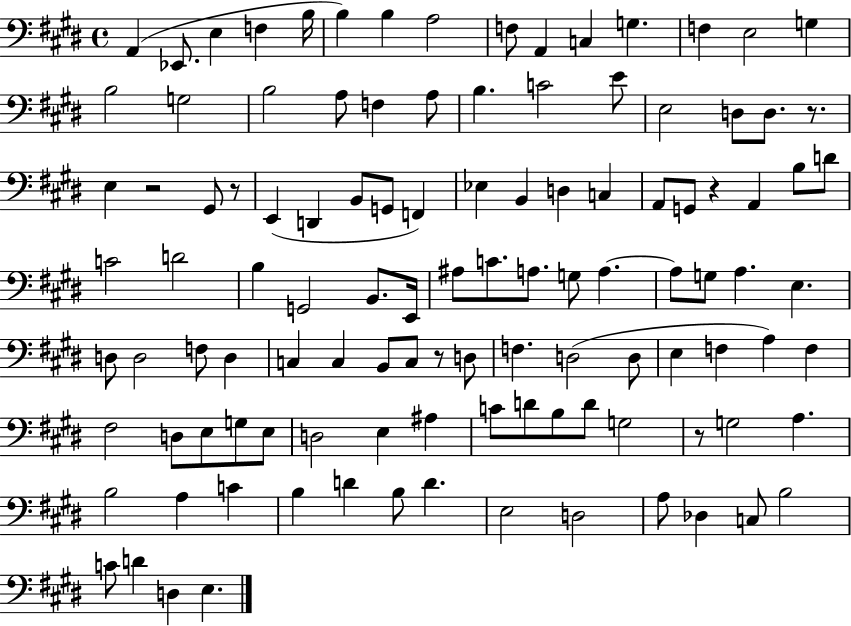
A2/q Eb2/e. E3/q F3/q B3/s B3/q B3/q A3/h F3/e A2/q C3/q G3/q. F3/q E3/h G3/q B3/h G3/h B3/h A3/e F3/q A3/e B3/q. C4/h E4/e E3/h D3/e D3/e. R/e. E3/q R/h G#2/e R/e E2/q D2/q B2/e G2/e F2/q Eb3/q B2/q D3/q C3/q A2/e G2/e R/q A2/q B3/e D4/e C4/h D4/h B3/q G2/h B2/e. E2/s A#3/e C4/e. A3/e. G3/e A3/q. A3/e G3/e A3/q. E3/q. D3/e D3/h F3/e D3/q C3/q C3/q B2/e C3/e R/e D3/e F3/q. D3/h D3/e E3/q F3/q A3/q F3/q F#3/h D3/e E3/e G3/e E3/e D3/h E3/q A#3/q C4/e D4/e B3/e D4/e G3/h R/e G3/h A3/q. B3/h A3/q C4/q B3/q D4/q B3/e D4/q. E3/h D3/h A3/e Db3/q C3/e B3/h C4/e D4/q D3/q E3/q.